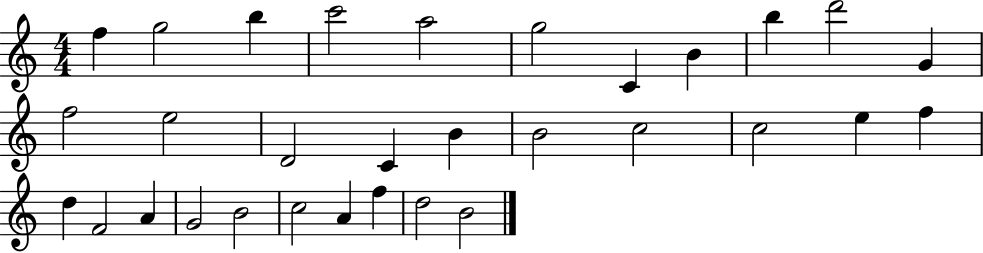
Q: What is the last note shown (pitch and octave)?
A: B4